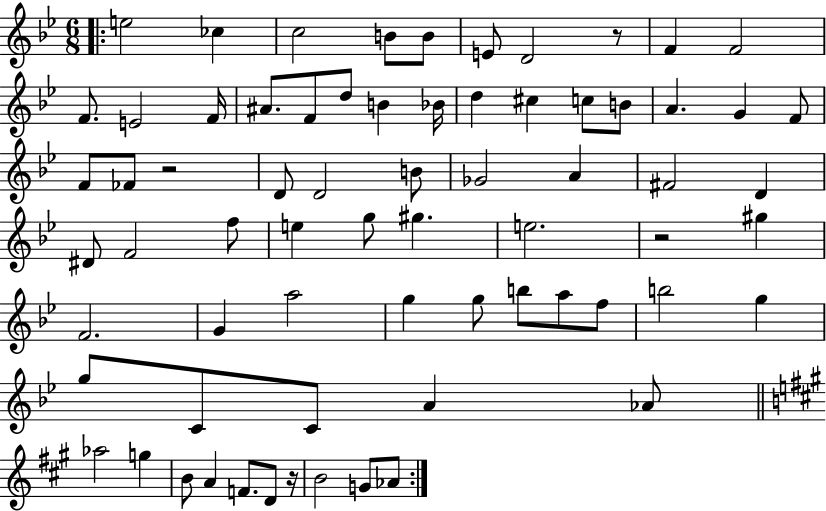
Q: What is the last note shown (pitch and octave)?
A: Ab4